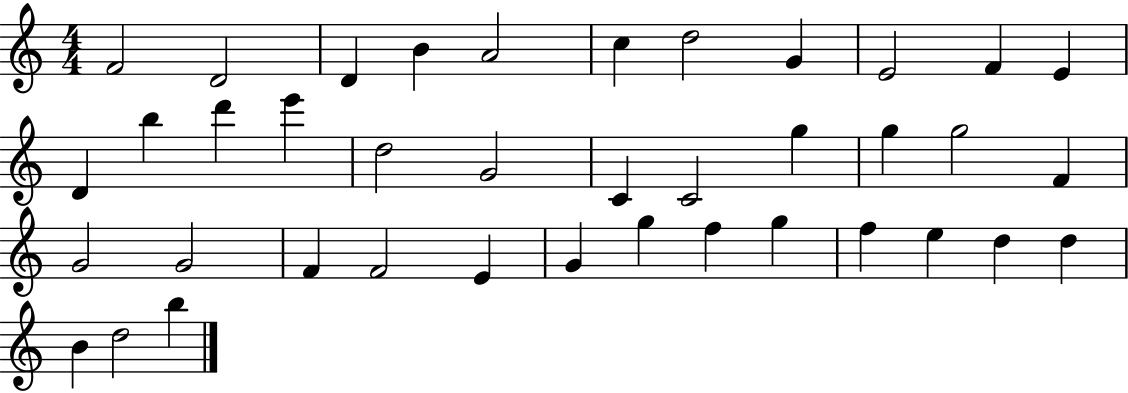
{
  \clef treble
  \numericTimeSignature
  \time 4/4
  \key c \major
  f'2 d'2 | d'4 b'4 a'2 | c''4 d''2 g'4 | e'2 f'4 e'4 | \break d'4 b''4 d'''4 e'''4 | d''2 g'2 | c'4 c'2 g''4 | g''4 g''2 f'4 | \break g'2 g'2 | f'4 f'2 e'4 | g'4 g''4 f''4 g''4 | f''4 e''4 d''4 d''4 | \break b'4 d''2 b''4 | \bar "|."
}